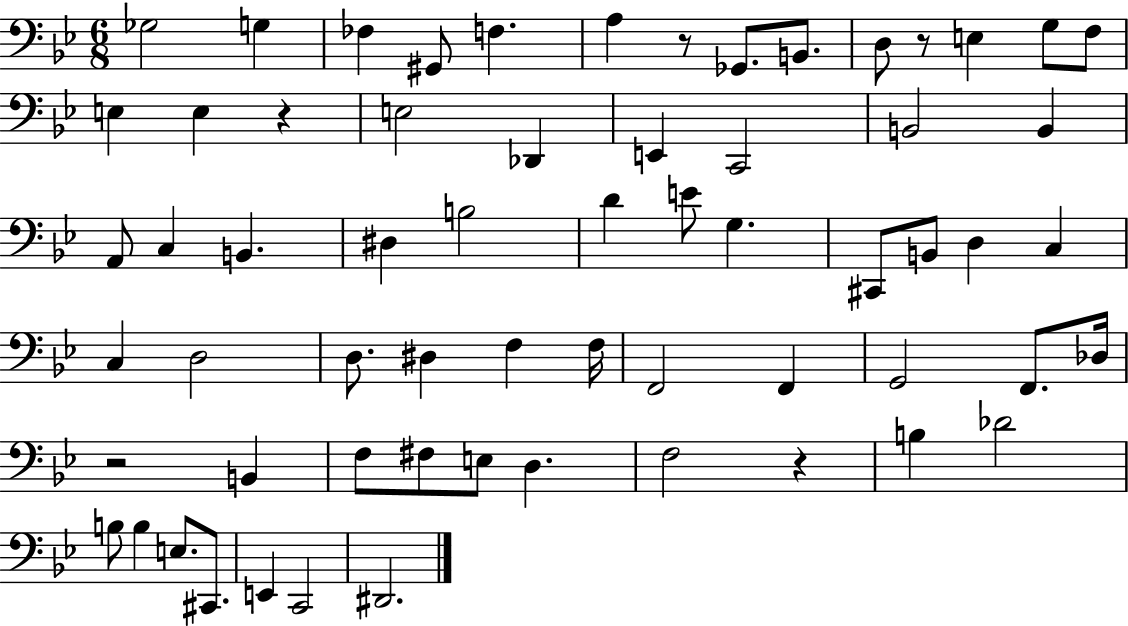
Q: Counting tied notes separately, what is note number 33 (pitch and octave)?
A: C3